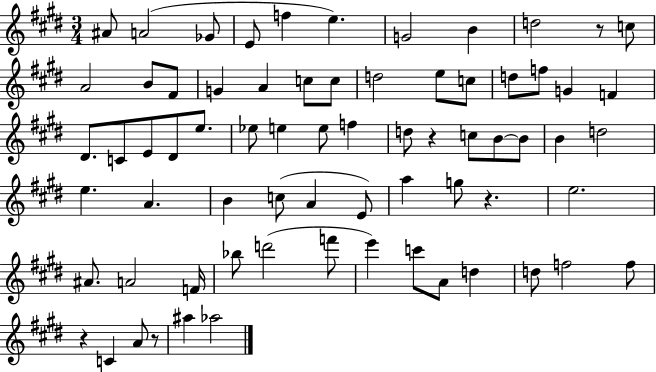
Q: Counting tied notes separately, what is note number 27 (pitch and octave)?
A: E4